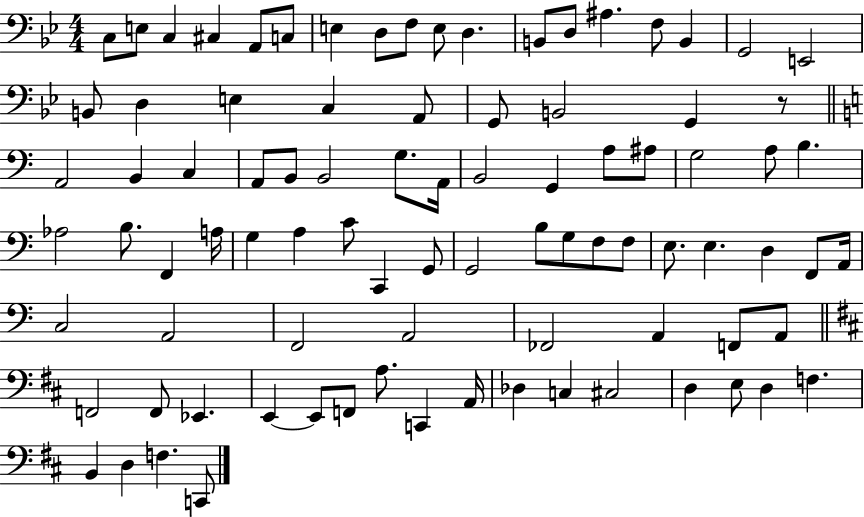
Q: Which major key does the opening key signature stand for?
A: Bb major